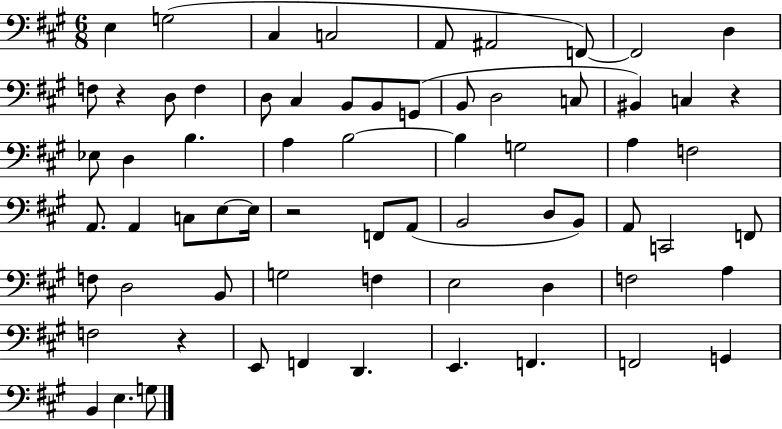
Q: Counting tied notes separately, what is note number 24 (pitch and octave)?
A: D3